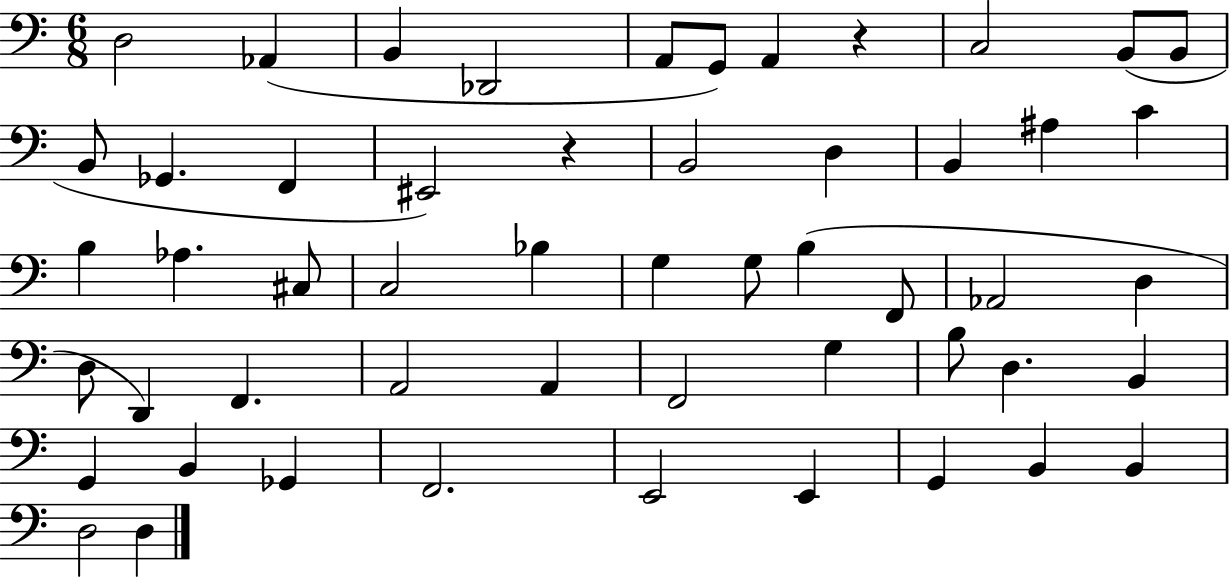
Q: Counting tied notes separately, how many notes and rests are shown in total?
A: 53